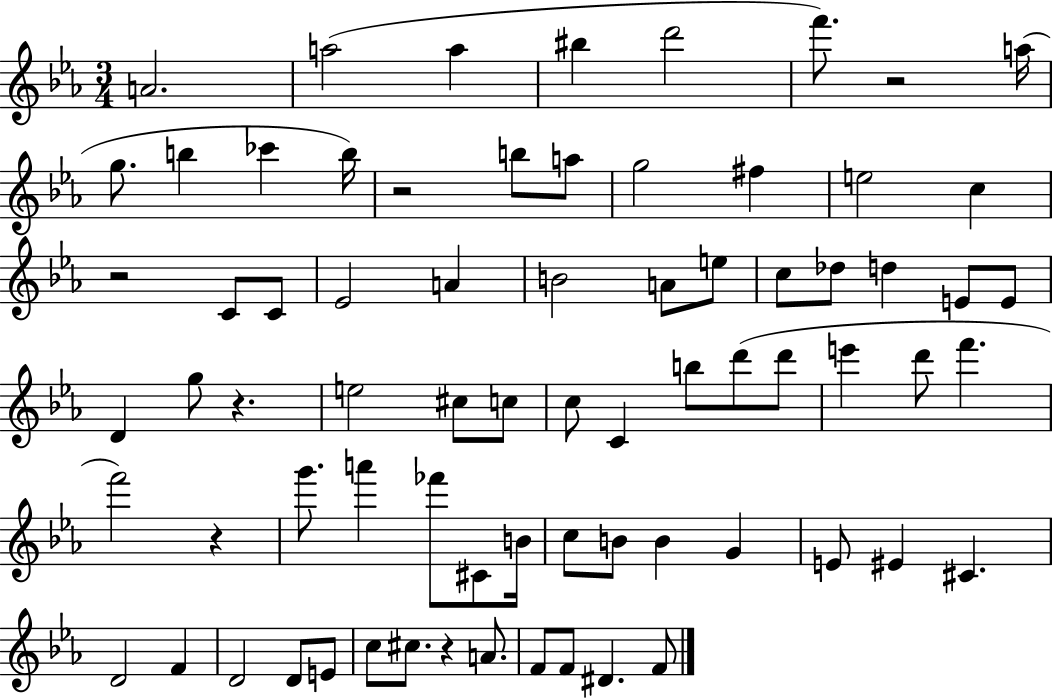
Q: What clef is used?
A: treble